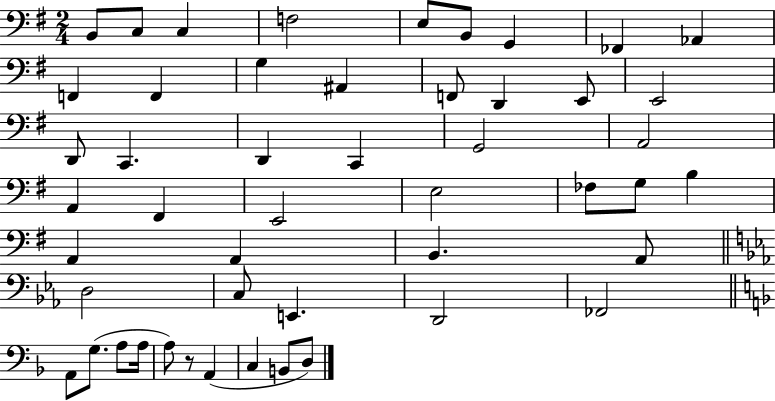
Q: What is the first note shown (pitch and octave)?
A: B2